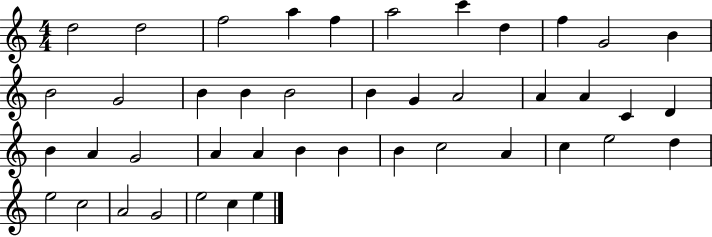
X:1
T:
M:4/4
L:1/8
K:C
d4 d4 | f4 a2 f2 | a4 c'2 d2 | f2 G4 B2 |
B4 G4 | B2 B2 B4 | B2 G2 A4 | A2 A2 C2 D2 |
B2 A2 G4 | A2 A2 B2 B2 | B2 c4 A2 | c2 e4 d2 |
e4 c4 | A4 G4 | e4 c2 e2 |]